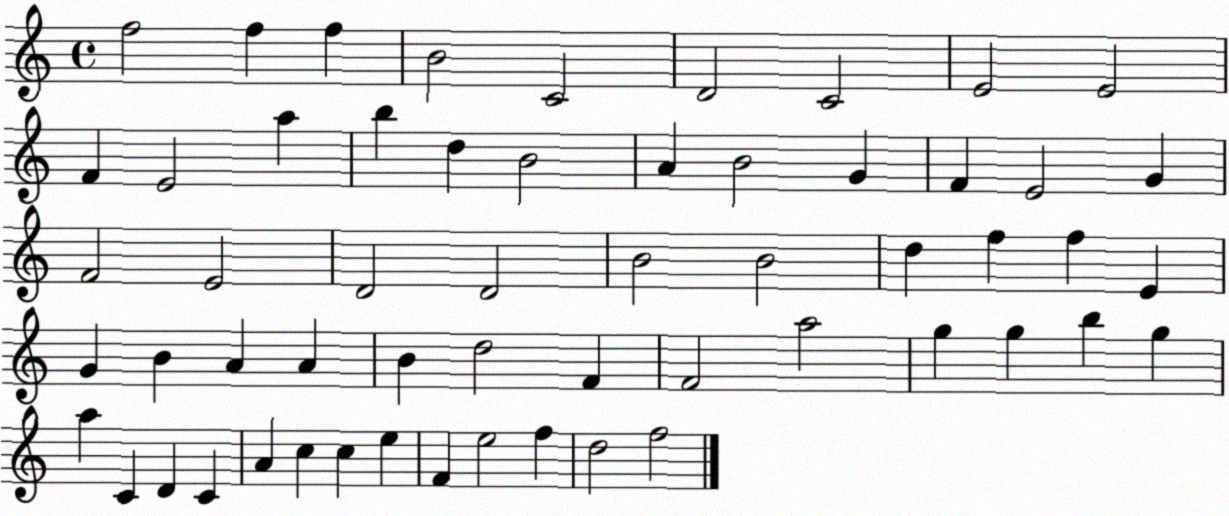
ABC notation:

X:1
T:
M:C
L:1/8
K:C
f4 f2 f2 | B4 C4 | D4 C4 | E4 E4 |
F2 E4 a2 | b2 d2 B4 | A2 B4 G2 | F2 E4 G2 |
F4 E4 | D4 D4 | B4 B4 | d2 f2 f2 E2 |
G2 B2 A2 A2 | B2 d4 F2 | F4 a4 | g2 g2 b2 g2 |
a2 C2 D2 C2 | A2 c2 c2 e2 | F2 e4 f2 | d4 f4 |]